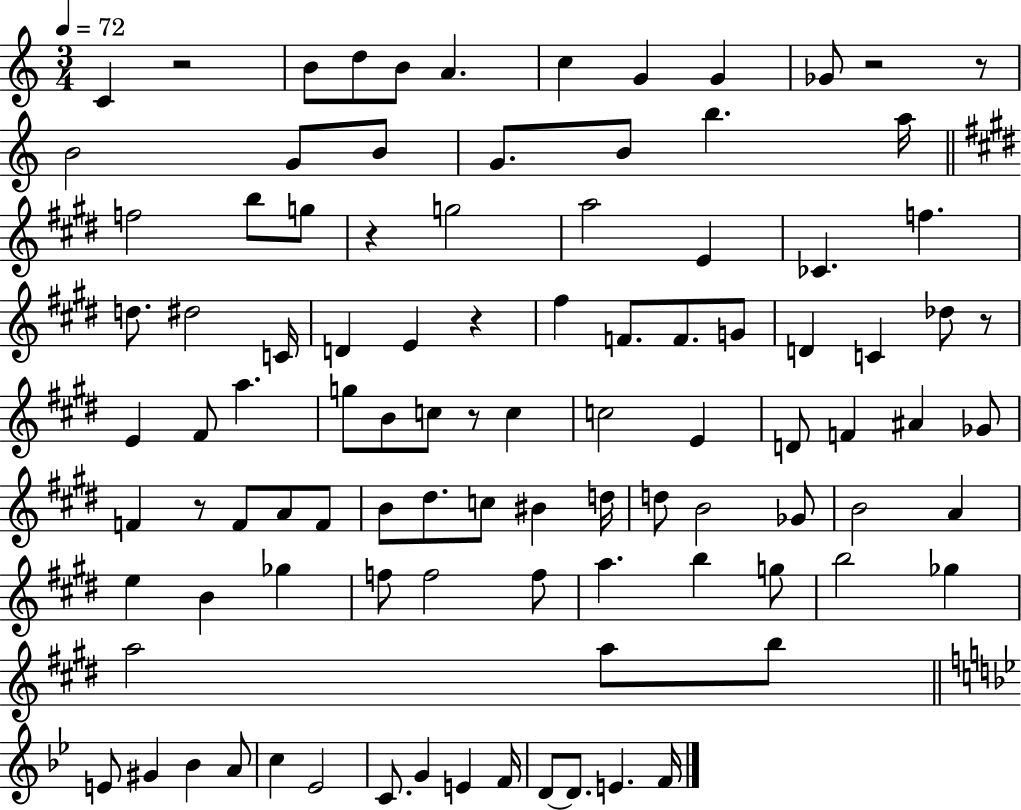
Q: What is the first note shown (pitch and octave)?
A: C4